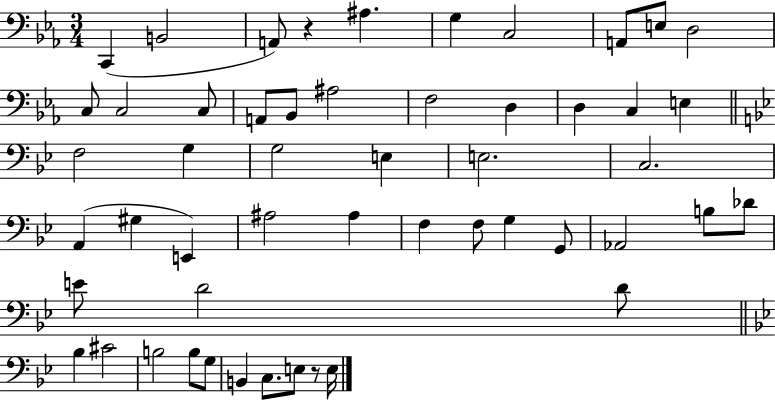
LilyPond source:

{
  \clef bass
  \numericTimeSignature
  \time 3/4
  \key ees \major
  c,4( b,2 | a,8) r4 ais4. | g4 c2 | a,8 e8 d2 | \break c8 c2 c8 | a,8 bes,8 ais2 | f2 d4 | d4 c4 e4 | \break \bar "||" \break \key bes \major f2 g4 | g2 e4 | e2. | c2. | \break a,4( gis4 e,4) | ais2 ais4 | f4 f8 g4 g,8 | aes,2 b8 des'8 | \break e'8 d'2 d'8 | \bar "||" \break \key g \minor bes4 cis'2 | b2 b8 g8 | b,4 c8. e8 r8 e16 | \bar "|."
}